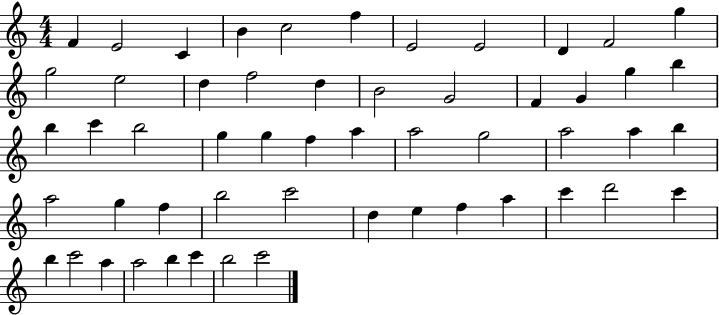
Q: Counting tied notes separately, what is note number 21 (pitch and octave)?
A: G5